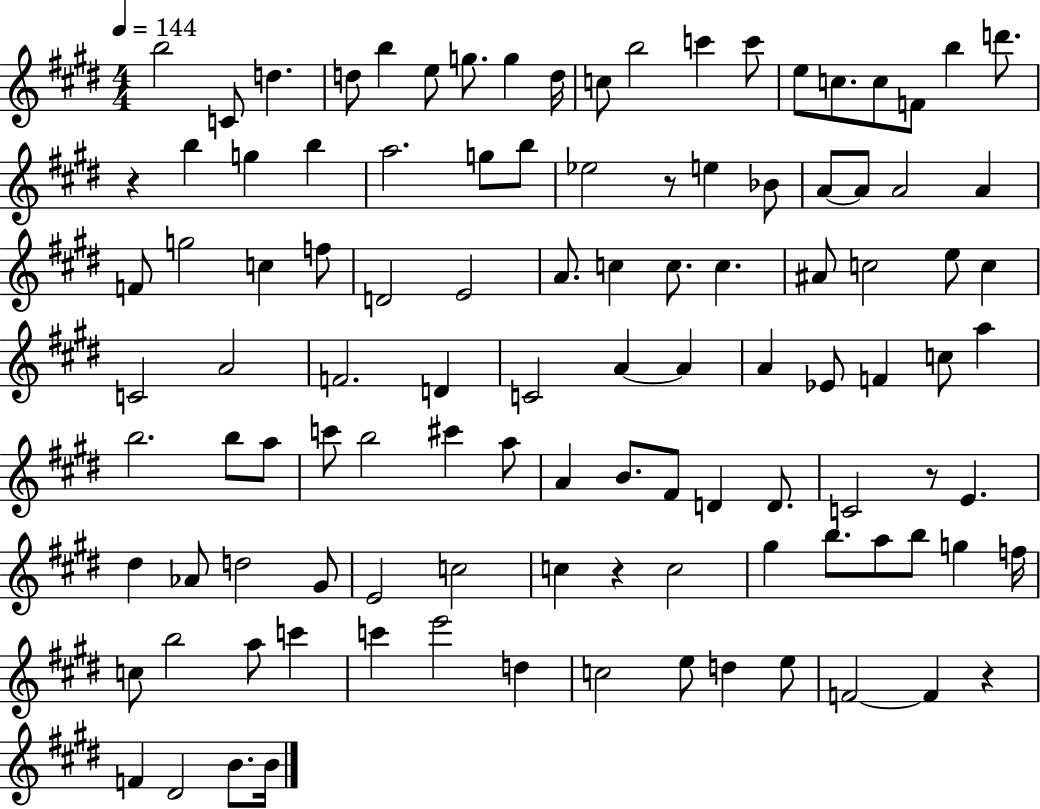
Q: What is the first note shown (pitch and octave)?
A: B5